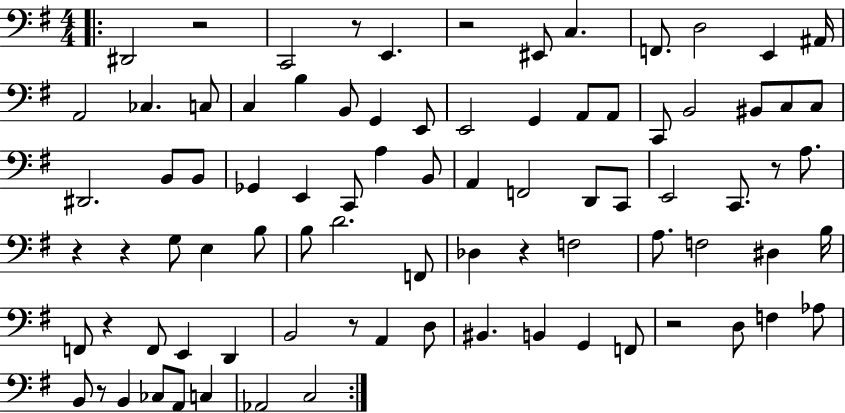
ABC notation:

X:1
T:
M:4/4
L:1/8
K:G clef=bass
|: ^D,,4 z4 | C,,4 z E,,3 | z4 ^E,, C,3 | =F,,3/2 D,4 E,,2 ^A,,/2 |
A,,4 _C,3 =C, | C,2 B,2 B,, G,,2 E,, | E,,4 G,,2 A,, A,, | C,, B,,4 ^B,, C, C, |
^D,,6 B,, B,, | _G,,2 E,,2 C,, A,2 B,, | A,,2 =F,,4 D,, C,, | E,,4 C,,3/2 z A,3/2 |
z2 z2 G, E,2 B, | B, D6 =F,, | _D,2 z2 =F,4 | A,3/2 =F,4 ^D,2 B,/2 |
=F,, z2 =F,, E,,2 D,,2 | B,,4 z A,,2 D, | ^B,,3 =B,,2 G,,2 =F,, | z4 D, =F,2 _A, |
B,, z B,,2 _C, A,, =C,2 | _A,,4 C,4 :|